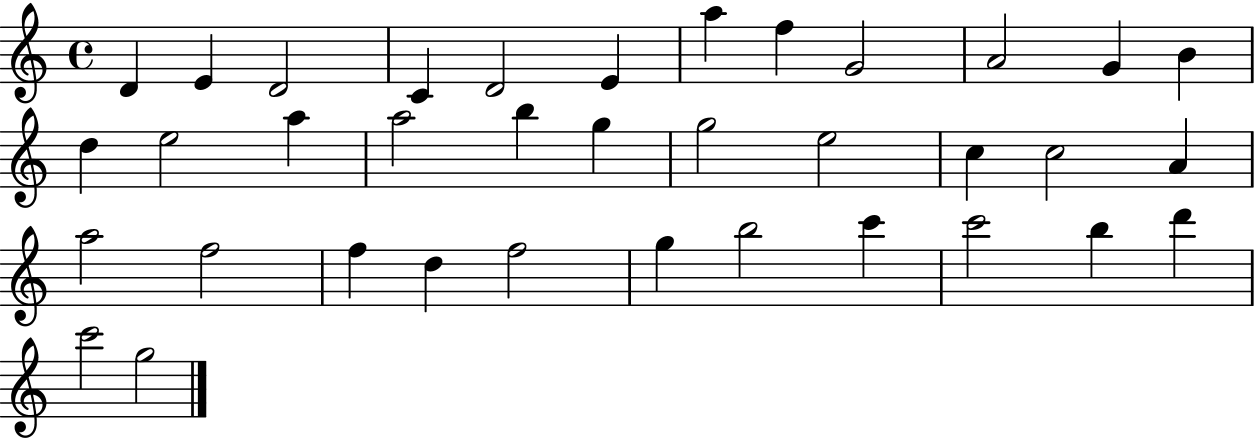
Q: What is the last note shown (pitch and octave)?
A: G5